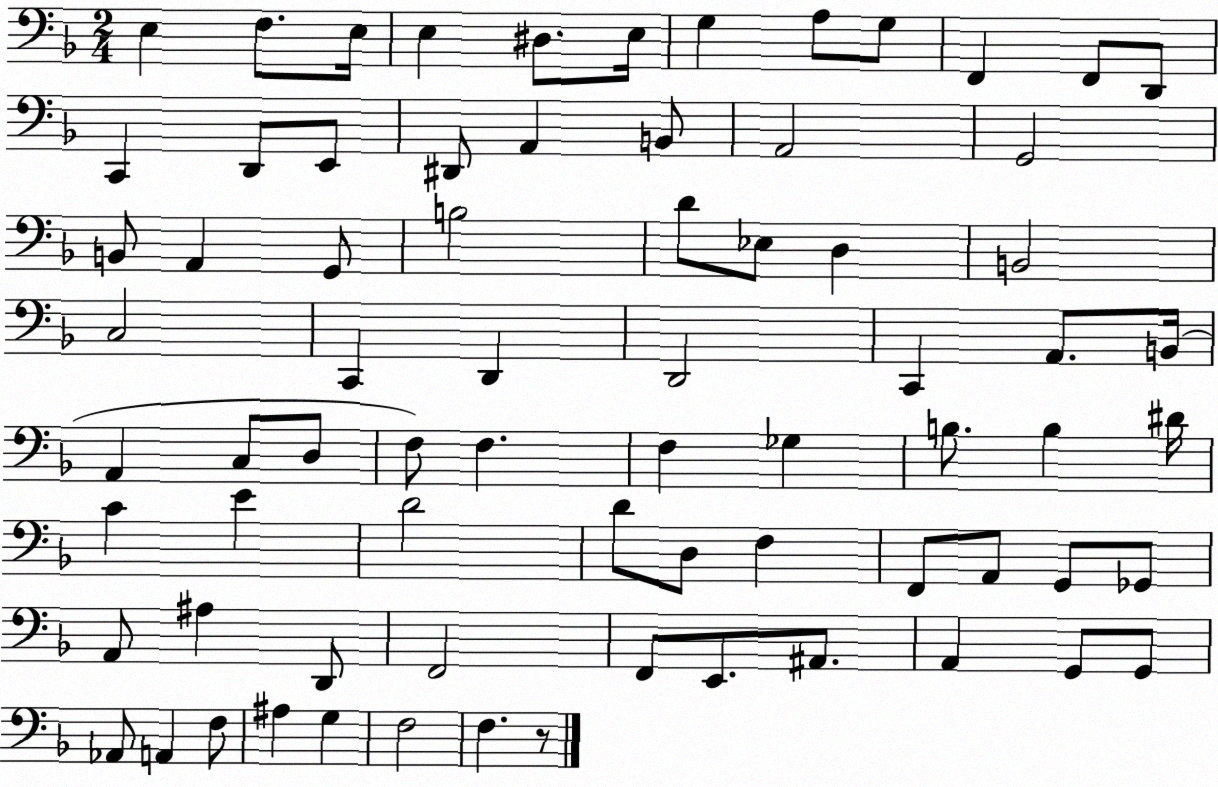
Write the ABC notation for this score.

X:1
T:
M:2/4
L:1/8
K:F clef=bass
E,2 F,3/2 E,/2 | E,2 ^D,3/2 E,/2 | G,2 A, G, | F,,2 F,, D,, |
C,,2 D,, E,, | ^D,, A,,2 =B,, | A,,4 | G,,4 |
=B,, A,,2 G,, | =B,4 | D _E, D,2 | =B,,4 |
C,4 | C,,2 D,,2 | D,,4 | C,,2 A,,3/2 (=B,,/2 |
A,,2 C, D, | F,) F,3 | F,2 _G,2 | =B,3/2 =B,2 ^D/2 |
C2 E2 | D4 | D D, F,2 | F,, A,, G,, _G,, |
A,, ^A,2 D,, | F,,4 | F,, E,,3/2 ^A,,3/2 | A,,2 G,, G,, |
_A,, =A,,2 F, | ^A,2 G,2 | F,4 | F,3 z |]